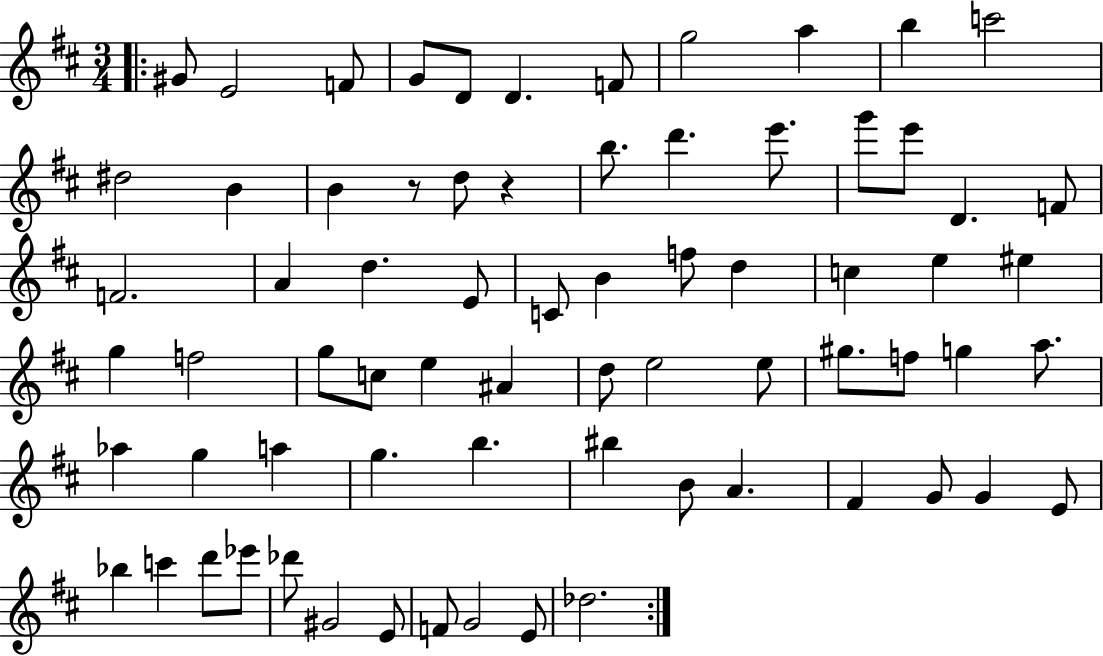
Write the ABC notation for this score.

X:1
T:
M:3/4
L:1/8
K:D
|: ^G E4 =F | G D D3 =F | g4 a2 | b2 =c'4 |
^d4 B2 | B2 z d z2 | b3/2 d'3 e'3/2 | g' e' D3 =F |
=F6 | A2 d3 E | =C B2 =f d2 | =c2 e2 ^e2 |
g2 =f4 | g =c e2 ^A2 | d e4 e | ^g3/2 =f =g2 a3/2 |
_a2 g2 =a2 | g3 b3 | ^b2 =B A3 | F2 G G2 E |
_b2 =c'2 d' _e' | _d' ^G4 E | =F G4 E | _d6 :|